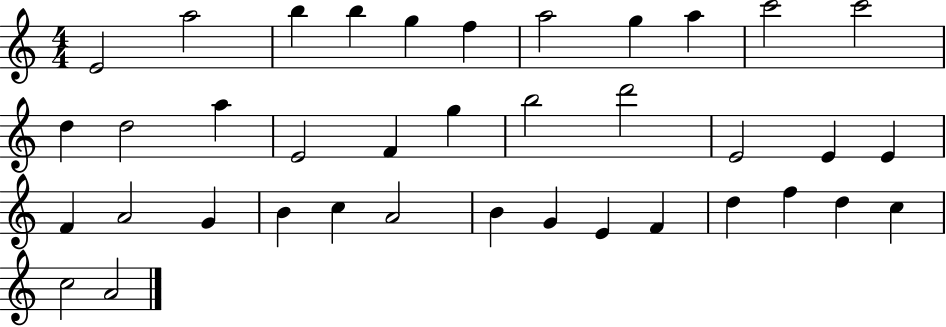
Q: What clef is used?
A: treble